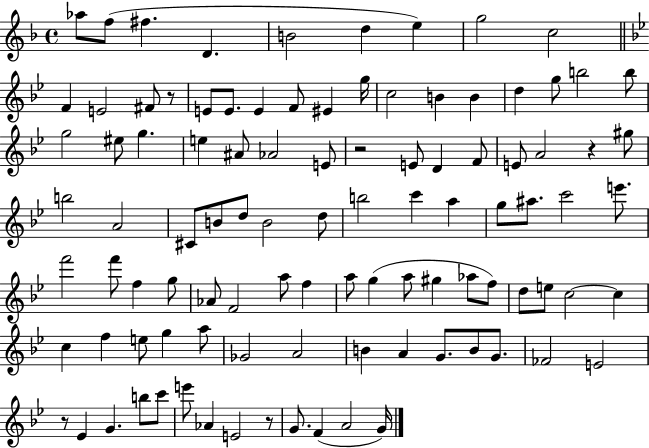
Ab5/e F5/e F#5/q. D4/q. B4/h D5/q E5/q G5/h C5/h F4/q E4/h F#4/e R/e E4/e E4/e. E4/q F4/e E#4/q G5/s C5/h B4/q B4/q D5/q G5/e B5/h B5/e G5/h E#5/e G5/q. E5/q A#4/e Ab4/h E4/e R/h E4/e D4/q F4/e E4/e A4/h R/q G#5/e B5/h A4/h C#4/e B4/e D5/e B4/h D5/e B5/h C6/q A5/q G5/e A#5/e. C6/h E6/e. F6/h F6/e F5/q G5/e Ab4/e F4/h A5/e F5/q A5/e G5/q A5/e G#5/q Ab5/e F5/e D5/e E5/e C5/h C5/q C5/q F5/q E5/e G5/q A5/e Gb4/h A4/h B4/q A4/q G4/e. B4/e G4/e. Fb4/h E4/h R/e Eb4/q G4/q. B5/e C6/e E6/e Ab4/q E4/h R/e G4/e. F4/q A4/h G4/s